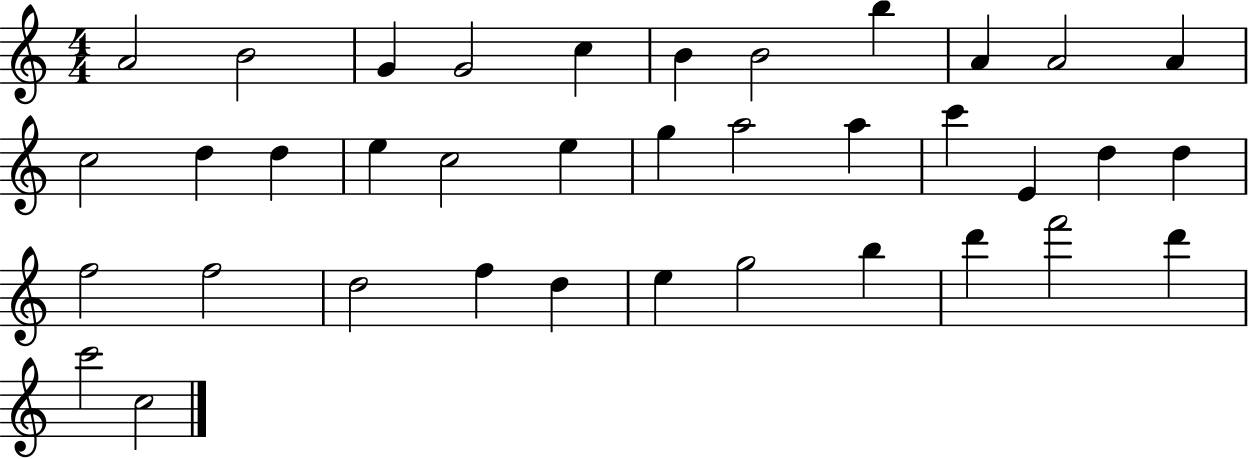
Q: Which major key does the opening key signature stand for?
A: C major